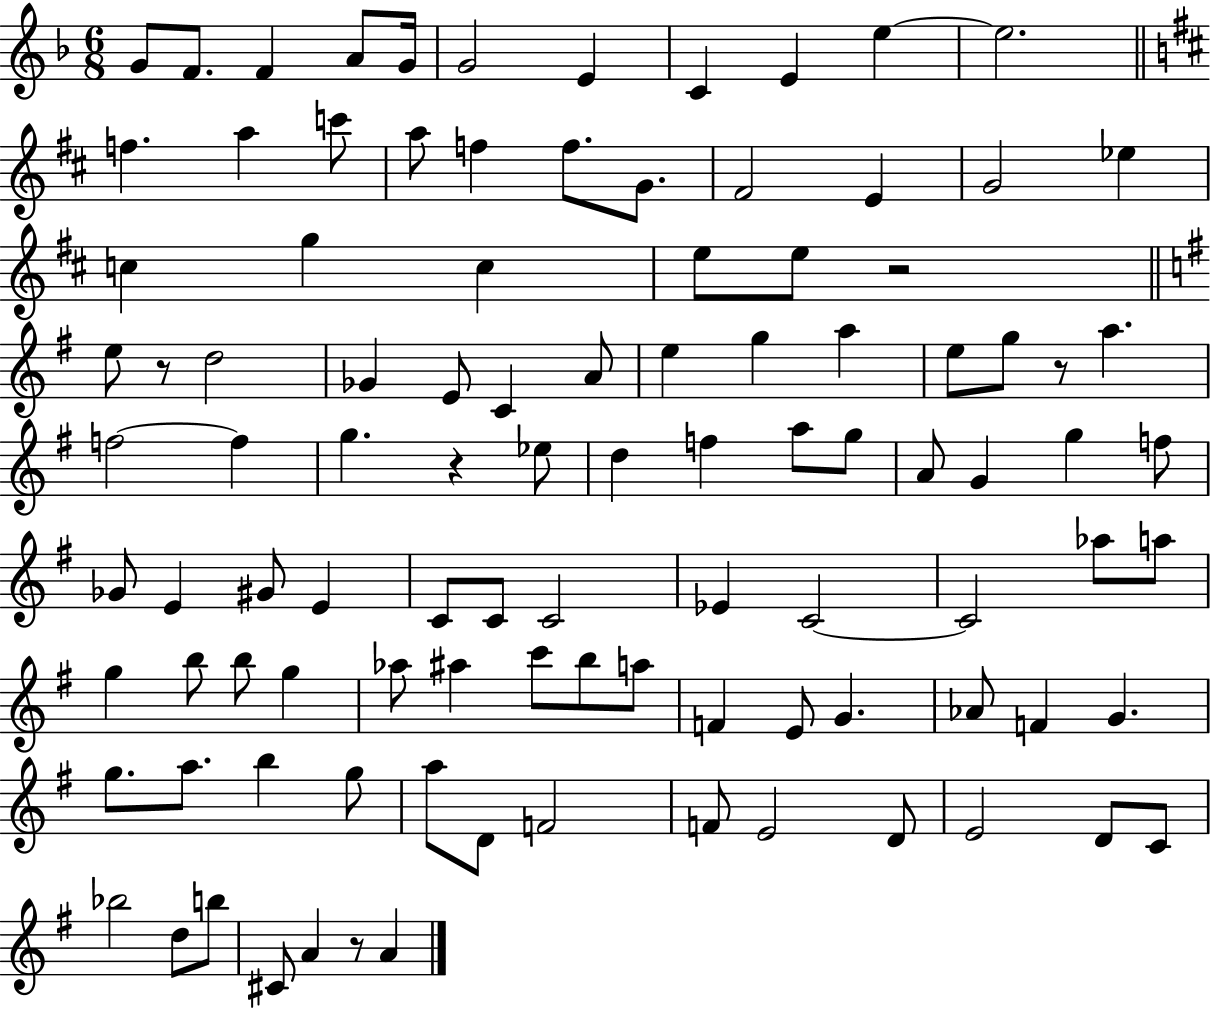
X:1
T:
M:6/8
L:1/8
K:F
G F3/2 F2 A G/2 | G4 E2 | C2 E2 e2- | e6 ||
K:D
=f3 a2 =c' | a =f2 =f3/2 G3/2 | F4 E2 | G4 _e2 |
=c2 g2 =c2 | e e z4 ||
K:G
e z d4 | _G2 E C2 A | e2 g2 a2 | e g z a3 |
=f4- =f2 | g3 z2 _e | d2 =f2 a g | A G2 g2 =f |
_G E2 ^G E2 | C C C4 | _E2 C4- | C4 _a =a |
g2 b b g2 | _a ^a2 c' b =a | =F2 E G3 | _A =F2 G3 |
g3/2 a3/2 b2 g | a D =F4 | =F E4 D | E4 D C |
_b4 d =b | ^C A2 z A2 |]